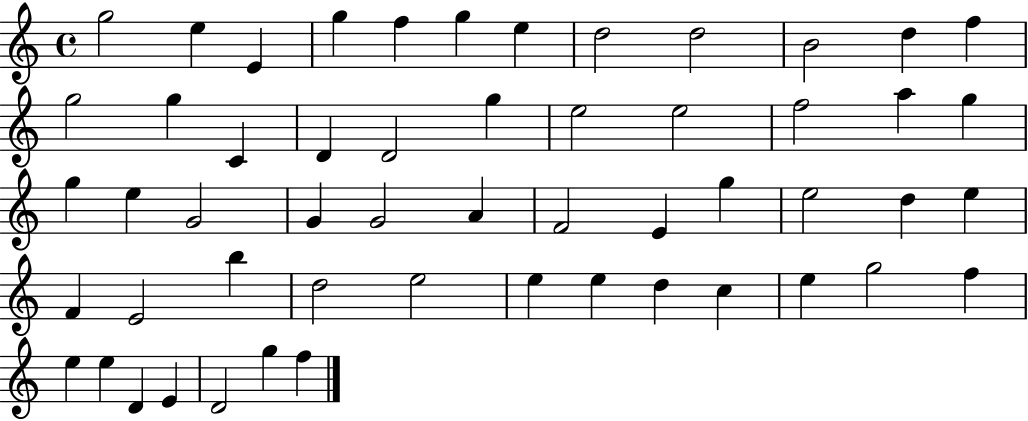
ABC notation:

X:1
T:
M:C
L:1/8
K:C
g4 e2 E2 | g2 f2 g2 e2 | d4 d4 | B4 d2 f2 |
g4 g2 C2 | D2 D4 g2 | e4 e4 | f4 a2 g2 |
g2 e2 G4 | G2 G4 A2 | F4 E2 g2 | e4 d2 e2 |
F2 E4 b2 | d4 e4 | e2 e2 d2 c2 | e2 g4 f2 |
e2 e2 D2 E2 | D4 g2 f2 |]